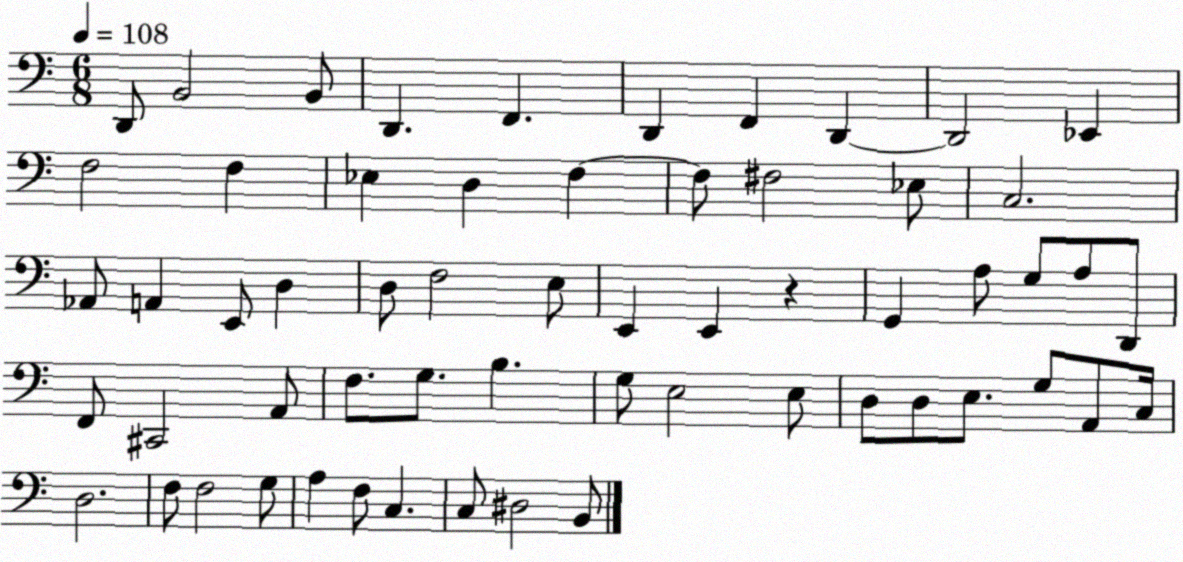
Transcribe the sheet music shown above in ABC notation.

X:1
T:
M:6/8
L:1/8
Q:1/4=108
K:C clef=bass
D,, B,,4 B,, | D,,3 F,,3 | D,,2 F,,2 D,,2- | D,,4 _E,,2 |
F,4 F,2 | _E,2 D,2 F,2- | F, ^F,4 _E, | C,6 |
_A,, =A,,2 E,, D,2 | D, F,4 E, | E,,2 E,,2 z2 | G,,2 A, G, A, D,, |
F,, ^C,,4 A,, | F,3/2 G,3/2 B,3 | G, E,4 E, | D, D, E,3/2 G, A,, C,/2 |
D,6 | F, F,4 G, | A,2 F, C,3 | C, ^D,4 B,, |]